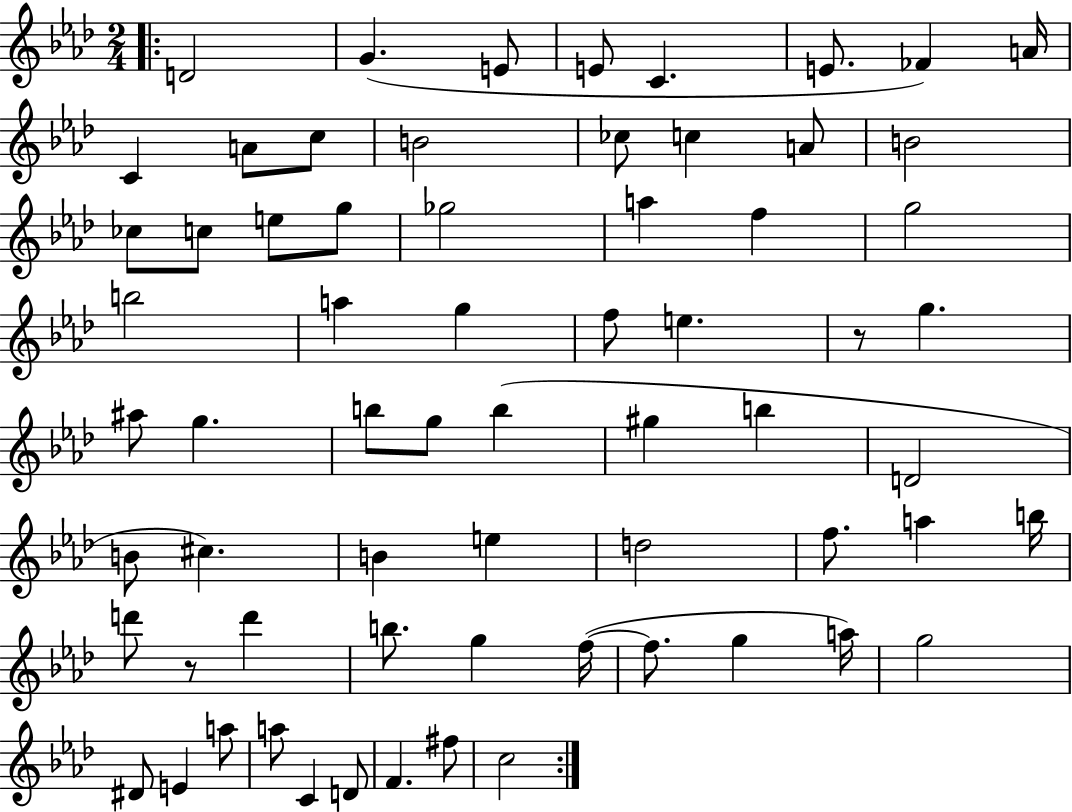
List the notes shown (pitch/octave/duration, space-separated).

D4/h G4/q. E4/e E4/e C4/q. E4/e. Fb4/q A4/s C4/q A4/e C5/e B4/h Cb5/e C5/q A4/e B4/h Cb5/e C5/e E5/e G5/e Gb5/h A5/q F5/q G5/h B5/h A5/q G5/q F5/e E5/q. R/e G5/q. A#5/e G5/q. B5/e G5/e B5/q G#5/q B5/q D4/h B4/e C#5/q. B4/q E5/q D5/h F5/e. A5/q B5/s D6/e R/e D6/q B5/e. G5/q F5/s F5/e. G5/q A5/s G5/h D#4/e E4/q A5/e A5/e C4/q D4/e F4/q. F#5/e C5/h